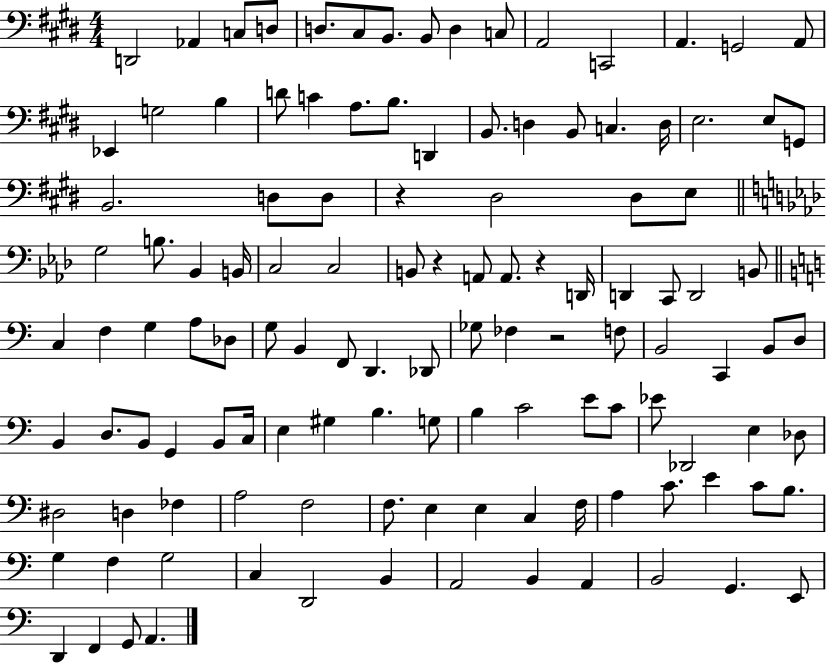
X:1
T:
M:4/4
L:1/8
K:E clef=bass
=D,,4 _A,,2 =C, =D, | =D,3/2 C, B,,3/2 B,, =D,2 =C, | A,,4 =C,,4 | A,,3 =G,,4 A,, |
_E,,2 =G,4 B,2 | =D =C2 A,3/2 B,3/2 =D,,2 | B,,3/2 =D,2 B,, =C,3 =D,/2 | E,6 E, =G,, |
B,,6 =D, =D, | z2 D,4 D, E, ||
K:Fm clef=bass
G,4 =B,3/2 _B,,2 =B,,/2 | C,4 C,4 | =B,, z2 =A,, =A,,3/2 z2 =D,,/2 | =D,,2 C,, =D,,4 =B,, ||
K:Am clef=bass
C,2 F,2 G,2 A, _D, | G, B,,2 F,, D,,3 _D,, | _G, _F,2 z4 =F, | B,,4 C,,2 B,, D, |
B,,2 D,3/2 B,, G,,2 B,, C,/2 | E,2 ^G,2 B,3 =G, | B,2 C4 E C | _E _D,,4 =E,2 _D, |
^D,4 =D,2 _F,2 | A,4 F,4 | F,3/2 E,2 E,2 C,2 F,/2 | A,2 C3/2 E2 C B,3/2 |
G,2 F,2 G,4 | C,2 D,,4 B,,2 | A,,4 B,,2 A,,2 | B,,4 G,,3 E,, |
D,,2 F,,2 G,, A,,3 |]